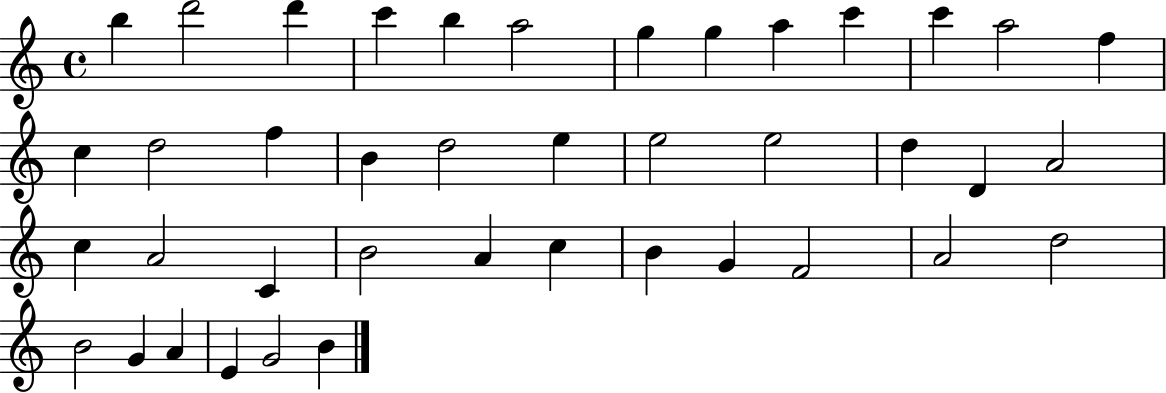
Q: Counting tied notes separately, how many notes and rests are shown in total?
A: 41